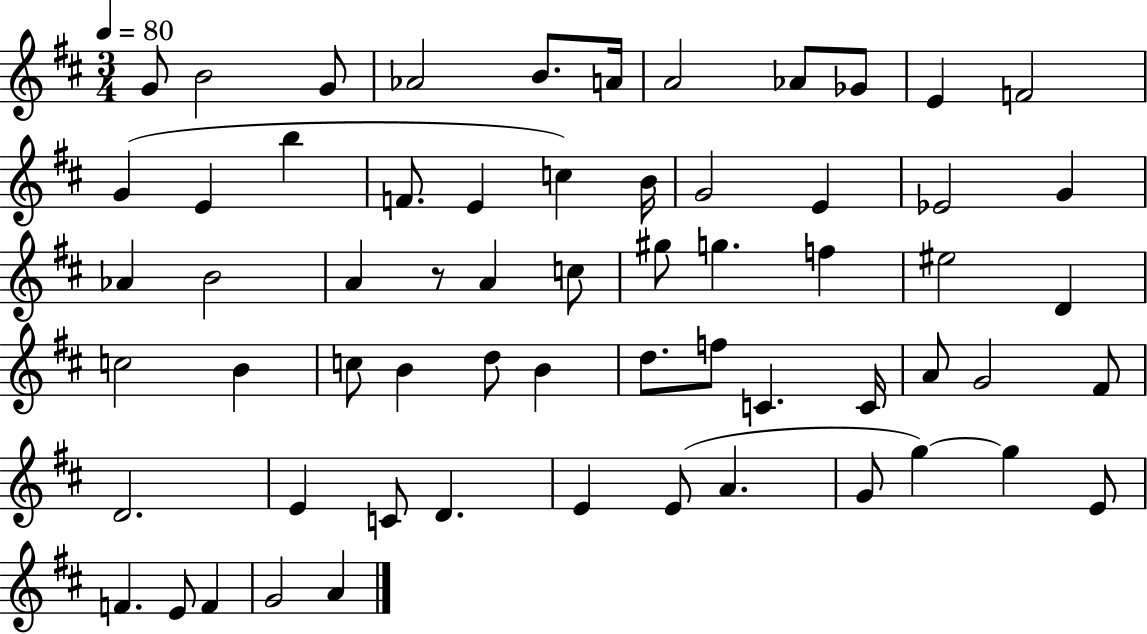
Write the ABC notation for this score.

X:1
T:
M:3/4
L:1/8
Q:1/4=80
K:D
G B4 G | _A4 B3/2 =A/2 | A4 _A _G | E2 =F4 |
(G2 E2 b2 | =F3/2 E2 =c2) B/2 | G4 E2 | _E4 G2 |
_A2 B4 | A2 z A2 =c | ^g =g3 =f2 | ^e4 D2 |
=c4 B2 | =c B2 d B2 | d3/2 =f =C3 =C/2 | A G4 F |
D6 | E2 =C D3 | E2 (E A3 | G g2-) g2 E |
=F3 E =F2 | G4 A2 |]